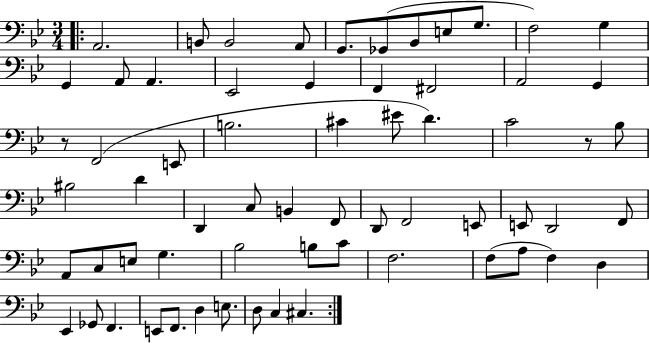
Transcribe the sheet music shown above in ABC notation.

X:1
T:
M:3/4
L:1/8
K:Bb clef=bass
|: A,,6 | =B,, =B,,4 A,, | G,,3/2 (_G,, B,, =E, =G,3/2 | F,4) G,2 |
G,,2 A,, A,,3 | E,,4 G,,2 | F,,2 ^F,,4 | A,,4 G,,2 |
z (F,,4 =E,, | =B,6 | ^C2 ^E D3) | C4 z B, |
^B,4 D2 | D,,2 C, =B,,2 F,, | D,, F,,4 =E,, | =E,, D,,4 F,, |
A,, C, =E, G,3 | B,4 =B, C | F,6 | (F, A, F,2) D,2 |
E,,2 _G,, F,,3 | =E,, F,,3/2 D,2 =E,3/2 | D, C,2 ^C,3 :|